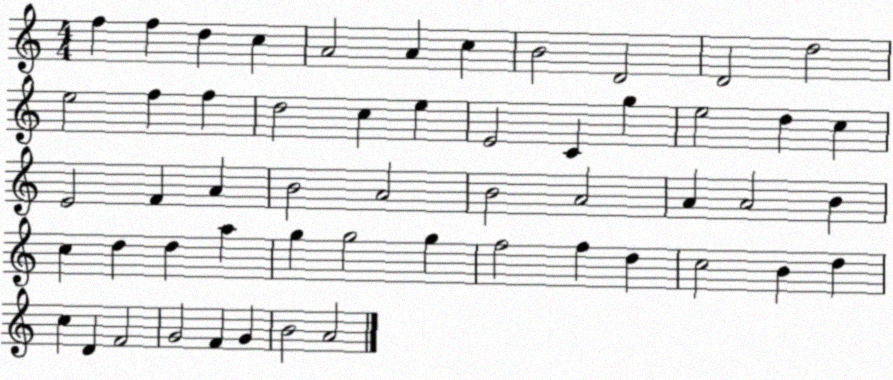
X:1
T:
M:4/4
L:1/8
K:C
f2 f2 d2 c2 | A4 A2 c2 | B4 D4 | D4 d4 |
e4 f2 f2 | d4 c2 e2 | E4 C2 g2 | e4 d2 c2 |
E4 F2 A2 | B4 A4 | B4 A4 | A2 A4 B2 |
c2 d2 d2 a2 | g2 g4 g2 | f4 f2 d2 | c4 B2 d2 |
c2 D2 F4 | G4 F2 G2 | B4 A4 |]